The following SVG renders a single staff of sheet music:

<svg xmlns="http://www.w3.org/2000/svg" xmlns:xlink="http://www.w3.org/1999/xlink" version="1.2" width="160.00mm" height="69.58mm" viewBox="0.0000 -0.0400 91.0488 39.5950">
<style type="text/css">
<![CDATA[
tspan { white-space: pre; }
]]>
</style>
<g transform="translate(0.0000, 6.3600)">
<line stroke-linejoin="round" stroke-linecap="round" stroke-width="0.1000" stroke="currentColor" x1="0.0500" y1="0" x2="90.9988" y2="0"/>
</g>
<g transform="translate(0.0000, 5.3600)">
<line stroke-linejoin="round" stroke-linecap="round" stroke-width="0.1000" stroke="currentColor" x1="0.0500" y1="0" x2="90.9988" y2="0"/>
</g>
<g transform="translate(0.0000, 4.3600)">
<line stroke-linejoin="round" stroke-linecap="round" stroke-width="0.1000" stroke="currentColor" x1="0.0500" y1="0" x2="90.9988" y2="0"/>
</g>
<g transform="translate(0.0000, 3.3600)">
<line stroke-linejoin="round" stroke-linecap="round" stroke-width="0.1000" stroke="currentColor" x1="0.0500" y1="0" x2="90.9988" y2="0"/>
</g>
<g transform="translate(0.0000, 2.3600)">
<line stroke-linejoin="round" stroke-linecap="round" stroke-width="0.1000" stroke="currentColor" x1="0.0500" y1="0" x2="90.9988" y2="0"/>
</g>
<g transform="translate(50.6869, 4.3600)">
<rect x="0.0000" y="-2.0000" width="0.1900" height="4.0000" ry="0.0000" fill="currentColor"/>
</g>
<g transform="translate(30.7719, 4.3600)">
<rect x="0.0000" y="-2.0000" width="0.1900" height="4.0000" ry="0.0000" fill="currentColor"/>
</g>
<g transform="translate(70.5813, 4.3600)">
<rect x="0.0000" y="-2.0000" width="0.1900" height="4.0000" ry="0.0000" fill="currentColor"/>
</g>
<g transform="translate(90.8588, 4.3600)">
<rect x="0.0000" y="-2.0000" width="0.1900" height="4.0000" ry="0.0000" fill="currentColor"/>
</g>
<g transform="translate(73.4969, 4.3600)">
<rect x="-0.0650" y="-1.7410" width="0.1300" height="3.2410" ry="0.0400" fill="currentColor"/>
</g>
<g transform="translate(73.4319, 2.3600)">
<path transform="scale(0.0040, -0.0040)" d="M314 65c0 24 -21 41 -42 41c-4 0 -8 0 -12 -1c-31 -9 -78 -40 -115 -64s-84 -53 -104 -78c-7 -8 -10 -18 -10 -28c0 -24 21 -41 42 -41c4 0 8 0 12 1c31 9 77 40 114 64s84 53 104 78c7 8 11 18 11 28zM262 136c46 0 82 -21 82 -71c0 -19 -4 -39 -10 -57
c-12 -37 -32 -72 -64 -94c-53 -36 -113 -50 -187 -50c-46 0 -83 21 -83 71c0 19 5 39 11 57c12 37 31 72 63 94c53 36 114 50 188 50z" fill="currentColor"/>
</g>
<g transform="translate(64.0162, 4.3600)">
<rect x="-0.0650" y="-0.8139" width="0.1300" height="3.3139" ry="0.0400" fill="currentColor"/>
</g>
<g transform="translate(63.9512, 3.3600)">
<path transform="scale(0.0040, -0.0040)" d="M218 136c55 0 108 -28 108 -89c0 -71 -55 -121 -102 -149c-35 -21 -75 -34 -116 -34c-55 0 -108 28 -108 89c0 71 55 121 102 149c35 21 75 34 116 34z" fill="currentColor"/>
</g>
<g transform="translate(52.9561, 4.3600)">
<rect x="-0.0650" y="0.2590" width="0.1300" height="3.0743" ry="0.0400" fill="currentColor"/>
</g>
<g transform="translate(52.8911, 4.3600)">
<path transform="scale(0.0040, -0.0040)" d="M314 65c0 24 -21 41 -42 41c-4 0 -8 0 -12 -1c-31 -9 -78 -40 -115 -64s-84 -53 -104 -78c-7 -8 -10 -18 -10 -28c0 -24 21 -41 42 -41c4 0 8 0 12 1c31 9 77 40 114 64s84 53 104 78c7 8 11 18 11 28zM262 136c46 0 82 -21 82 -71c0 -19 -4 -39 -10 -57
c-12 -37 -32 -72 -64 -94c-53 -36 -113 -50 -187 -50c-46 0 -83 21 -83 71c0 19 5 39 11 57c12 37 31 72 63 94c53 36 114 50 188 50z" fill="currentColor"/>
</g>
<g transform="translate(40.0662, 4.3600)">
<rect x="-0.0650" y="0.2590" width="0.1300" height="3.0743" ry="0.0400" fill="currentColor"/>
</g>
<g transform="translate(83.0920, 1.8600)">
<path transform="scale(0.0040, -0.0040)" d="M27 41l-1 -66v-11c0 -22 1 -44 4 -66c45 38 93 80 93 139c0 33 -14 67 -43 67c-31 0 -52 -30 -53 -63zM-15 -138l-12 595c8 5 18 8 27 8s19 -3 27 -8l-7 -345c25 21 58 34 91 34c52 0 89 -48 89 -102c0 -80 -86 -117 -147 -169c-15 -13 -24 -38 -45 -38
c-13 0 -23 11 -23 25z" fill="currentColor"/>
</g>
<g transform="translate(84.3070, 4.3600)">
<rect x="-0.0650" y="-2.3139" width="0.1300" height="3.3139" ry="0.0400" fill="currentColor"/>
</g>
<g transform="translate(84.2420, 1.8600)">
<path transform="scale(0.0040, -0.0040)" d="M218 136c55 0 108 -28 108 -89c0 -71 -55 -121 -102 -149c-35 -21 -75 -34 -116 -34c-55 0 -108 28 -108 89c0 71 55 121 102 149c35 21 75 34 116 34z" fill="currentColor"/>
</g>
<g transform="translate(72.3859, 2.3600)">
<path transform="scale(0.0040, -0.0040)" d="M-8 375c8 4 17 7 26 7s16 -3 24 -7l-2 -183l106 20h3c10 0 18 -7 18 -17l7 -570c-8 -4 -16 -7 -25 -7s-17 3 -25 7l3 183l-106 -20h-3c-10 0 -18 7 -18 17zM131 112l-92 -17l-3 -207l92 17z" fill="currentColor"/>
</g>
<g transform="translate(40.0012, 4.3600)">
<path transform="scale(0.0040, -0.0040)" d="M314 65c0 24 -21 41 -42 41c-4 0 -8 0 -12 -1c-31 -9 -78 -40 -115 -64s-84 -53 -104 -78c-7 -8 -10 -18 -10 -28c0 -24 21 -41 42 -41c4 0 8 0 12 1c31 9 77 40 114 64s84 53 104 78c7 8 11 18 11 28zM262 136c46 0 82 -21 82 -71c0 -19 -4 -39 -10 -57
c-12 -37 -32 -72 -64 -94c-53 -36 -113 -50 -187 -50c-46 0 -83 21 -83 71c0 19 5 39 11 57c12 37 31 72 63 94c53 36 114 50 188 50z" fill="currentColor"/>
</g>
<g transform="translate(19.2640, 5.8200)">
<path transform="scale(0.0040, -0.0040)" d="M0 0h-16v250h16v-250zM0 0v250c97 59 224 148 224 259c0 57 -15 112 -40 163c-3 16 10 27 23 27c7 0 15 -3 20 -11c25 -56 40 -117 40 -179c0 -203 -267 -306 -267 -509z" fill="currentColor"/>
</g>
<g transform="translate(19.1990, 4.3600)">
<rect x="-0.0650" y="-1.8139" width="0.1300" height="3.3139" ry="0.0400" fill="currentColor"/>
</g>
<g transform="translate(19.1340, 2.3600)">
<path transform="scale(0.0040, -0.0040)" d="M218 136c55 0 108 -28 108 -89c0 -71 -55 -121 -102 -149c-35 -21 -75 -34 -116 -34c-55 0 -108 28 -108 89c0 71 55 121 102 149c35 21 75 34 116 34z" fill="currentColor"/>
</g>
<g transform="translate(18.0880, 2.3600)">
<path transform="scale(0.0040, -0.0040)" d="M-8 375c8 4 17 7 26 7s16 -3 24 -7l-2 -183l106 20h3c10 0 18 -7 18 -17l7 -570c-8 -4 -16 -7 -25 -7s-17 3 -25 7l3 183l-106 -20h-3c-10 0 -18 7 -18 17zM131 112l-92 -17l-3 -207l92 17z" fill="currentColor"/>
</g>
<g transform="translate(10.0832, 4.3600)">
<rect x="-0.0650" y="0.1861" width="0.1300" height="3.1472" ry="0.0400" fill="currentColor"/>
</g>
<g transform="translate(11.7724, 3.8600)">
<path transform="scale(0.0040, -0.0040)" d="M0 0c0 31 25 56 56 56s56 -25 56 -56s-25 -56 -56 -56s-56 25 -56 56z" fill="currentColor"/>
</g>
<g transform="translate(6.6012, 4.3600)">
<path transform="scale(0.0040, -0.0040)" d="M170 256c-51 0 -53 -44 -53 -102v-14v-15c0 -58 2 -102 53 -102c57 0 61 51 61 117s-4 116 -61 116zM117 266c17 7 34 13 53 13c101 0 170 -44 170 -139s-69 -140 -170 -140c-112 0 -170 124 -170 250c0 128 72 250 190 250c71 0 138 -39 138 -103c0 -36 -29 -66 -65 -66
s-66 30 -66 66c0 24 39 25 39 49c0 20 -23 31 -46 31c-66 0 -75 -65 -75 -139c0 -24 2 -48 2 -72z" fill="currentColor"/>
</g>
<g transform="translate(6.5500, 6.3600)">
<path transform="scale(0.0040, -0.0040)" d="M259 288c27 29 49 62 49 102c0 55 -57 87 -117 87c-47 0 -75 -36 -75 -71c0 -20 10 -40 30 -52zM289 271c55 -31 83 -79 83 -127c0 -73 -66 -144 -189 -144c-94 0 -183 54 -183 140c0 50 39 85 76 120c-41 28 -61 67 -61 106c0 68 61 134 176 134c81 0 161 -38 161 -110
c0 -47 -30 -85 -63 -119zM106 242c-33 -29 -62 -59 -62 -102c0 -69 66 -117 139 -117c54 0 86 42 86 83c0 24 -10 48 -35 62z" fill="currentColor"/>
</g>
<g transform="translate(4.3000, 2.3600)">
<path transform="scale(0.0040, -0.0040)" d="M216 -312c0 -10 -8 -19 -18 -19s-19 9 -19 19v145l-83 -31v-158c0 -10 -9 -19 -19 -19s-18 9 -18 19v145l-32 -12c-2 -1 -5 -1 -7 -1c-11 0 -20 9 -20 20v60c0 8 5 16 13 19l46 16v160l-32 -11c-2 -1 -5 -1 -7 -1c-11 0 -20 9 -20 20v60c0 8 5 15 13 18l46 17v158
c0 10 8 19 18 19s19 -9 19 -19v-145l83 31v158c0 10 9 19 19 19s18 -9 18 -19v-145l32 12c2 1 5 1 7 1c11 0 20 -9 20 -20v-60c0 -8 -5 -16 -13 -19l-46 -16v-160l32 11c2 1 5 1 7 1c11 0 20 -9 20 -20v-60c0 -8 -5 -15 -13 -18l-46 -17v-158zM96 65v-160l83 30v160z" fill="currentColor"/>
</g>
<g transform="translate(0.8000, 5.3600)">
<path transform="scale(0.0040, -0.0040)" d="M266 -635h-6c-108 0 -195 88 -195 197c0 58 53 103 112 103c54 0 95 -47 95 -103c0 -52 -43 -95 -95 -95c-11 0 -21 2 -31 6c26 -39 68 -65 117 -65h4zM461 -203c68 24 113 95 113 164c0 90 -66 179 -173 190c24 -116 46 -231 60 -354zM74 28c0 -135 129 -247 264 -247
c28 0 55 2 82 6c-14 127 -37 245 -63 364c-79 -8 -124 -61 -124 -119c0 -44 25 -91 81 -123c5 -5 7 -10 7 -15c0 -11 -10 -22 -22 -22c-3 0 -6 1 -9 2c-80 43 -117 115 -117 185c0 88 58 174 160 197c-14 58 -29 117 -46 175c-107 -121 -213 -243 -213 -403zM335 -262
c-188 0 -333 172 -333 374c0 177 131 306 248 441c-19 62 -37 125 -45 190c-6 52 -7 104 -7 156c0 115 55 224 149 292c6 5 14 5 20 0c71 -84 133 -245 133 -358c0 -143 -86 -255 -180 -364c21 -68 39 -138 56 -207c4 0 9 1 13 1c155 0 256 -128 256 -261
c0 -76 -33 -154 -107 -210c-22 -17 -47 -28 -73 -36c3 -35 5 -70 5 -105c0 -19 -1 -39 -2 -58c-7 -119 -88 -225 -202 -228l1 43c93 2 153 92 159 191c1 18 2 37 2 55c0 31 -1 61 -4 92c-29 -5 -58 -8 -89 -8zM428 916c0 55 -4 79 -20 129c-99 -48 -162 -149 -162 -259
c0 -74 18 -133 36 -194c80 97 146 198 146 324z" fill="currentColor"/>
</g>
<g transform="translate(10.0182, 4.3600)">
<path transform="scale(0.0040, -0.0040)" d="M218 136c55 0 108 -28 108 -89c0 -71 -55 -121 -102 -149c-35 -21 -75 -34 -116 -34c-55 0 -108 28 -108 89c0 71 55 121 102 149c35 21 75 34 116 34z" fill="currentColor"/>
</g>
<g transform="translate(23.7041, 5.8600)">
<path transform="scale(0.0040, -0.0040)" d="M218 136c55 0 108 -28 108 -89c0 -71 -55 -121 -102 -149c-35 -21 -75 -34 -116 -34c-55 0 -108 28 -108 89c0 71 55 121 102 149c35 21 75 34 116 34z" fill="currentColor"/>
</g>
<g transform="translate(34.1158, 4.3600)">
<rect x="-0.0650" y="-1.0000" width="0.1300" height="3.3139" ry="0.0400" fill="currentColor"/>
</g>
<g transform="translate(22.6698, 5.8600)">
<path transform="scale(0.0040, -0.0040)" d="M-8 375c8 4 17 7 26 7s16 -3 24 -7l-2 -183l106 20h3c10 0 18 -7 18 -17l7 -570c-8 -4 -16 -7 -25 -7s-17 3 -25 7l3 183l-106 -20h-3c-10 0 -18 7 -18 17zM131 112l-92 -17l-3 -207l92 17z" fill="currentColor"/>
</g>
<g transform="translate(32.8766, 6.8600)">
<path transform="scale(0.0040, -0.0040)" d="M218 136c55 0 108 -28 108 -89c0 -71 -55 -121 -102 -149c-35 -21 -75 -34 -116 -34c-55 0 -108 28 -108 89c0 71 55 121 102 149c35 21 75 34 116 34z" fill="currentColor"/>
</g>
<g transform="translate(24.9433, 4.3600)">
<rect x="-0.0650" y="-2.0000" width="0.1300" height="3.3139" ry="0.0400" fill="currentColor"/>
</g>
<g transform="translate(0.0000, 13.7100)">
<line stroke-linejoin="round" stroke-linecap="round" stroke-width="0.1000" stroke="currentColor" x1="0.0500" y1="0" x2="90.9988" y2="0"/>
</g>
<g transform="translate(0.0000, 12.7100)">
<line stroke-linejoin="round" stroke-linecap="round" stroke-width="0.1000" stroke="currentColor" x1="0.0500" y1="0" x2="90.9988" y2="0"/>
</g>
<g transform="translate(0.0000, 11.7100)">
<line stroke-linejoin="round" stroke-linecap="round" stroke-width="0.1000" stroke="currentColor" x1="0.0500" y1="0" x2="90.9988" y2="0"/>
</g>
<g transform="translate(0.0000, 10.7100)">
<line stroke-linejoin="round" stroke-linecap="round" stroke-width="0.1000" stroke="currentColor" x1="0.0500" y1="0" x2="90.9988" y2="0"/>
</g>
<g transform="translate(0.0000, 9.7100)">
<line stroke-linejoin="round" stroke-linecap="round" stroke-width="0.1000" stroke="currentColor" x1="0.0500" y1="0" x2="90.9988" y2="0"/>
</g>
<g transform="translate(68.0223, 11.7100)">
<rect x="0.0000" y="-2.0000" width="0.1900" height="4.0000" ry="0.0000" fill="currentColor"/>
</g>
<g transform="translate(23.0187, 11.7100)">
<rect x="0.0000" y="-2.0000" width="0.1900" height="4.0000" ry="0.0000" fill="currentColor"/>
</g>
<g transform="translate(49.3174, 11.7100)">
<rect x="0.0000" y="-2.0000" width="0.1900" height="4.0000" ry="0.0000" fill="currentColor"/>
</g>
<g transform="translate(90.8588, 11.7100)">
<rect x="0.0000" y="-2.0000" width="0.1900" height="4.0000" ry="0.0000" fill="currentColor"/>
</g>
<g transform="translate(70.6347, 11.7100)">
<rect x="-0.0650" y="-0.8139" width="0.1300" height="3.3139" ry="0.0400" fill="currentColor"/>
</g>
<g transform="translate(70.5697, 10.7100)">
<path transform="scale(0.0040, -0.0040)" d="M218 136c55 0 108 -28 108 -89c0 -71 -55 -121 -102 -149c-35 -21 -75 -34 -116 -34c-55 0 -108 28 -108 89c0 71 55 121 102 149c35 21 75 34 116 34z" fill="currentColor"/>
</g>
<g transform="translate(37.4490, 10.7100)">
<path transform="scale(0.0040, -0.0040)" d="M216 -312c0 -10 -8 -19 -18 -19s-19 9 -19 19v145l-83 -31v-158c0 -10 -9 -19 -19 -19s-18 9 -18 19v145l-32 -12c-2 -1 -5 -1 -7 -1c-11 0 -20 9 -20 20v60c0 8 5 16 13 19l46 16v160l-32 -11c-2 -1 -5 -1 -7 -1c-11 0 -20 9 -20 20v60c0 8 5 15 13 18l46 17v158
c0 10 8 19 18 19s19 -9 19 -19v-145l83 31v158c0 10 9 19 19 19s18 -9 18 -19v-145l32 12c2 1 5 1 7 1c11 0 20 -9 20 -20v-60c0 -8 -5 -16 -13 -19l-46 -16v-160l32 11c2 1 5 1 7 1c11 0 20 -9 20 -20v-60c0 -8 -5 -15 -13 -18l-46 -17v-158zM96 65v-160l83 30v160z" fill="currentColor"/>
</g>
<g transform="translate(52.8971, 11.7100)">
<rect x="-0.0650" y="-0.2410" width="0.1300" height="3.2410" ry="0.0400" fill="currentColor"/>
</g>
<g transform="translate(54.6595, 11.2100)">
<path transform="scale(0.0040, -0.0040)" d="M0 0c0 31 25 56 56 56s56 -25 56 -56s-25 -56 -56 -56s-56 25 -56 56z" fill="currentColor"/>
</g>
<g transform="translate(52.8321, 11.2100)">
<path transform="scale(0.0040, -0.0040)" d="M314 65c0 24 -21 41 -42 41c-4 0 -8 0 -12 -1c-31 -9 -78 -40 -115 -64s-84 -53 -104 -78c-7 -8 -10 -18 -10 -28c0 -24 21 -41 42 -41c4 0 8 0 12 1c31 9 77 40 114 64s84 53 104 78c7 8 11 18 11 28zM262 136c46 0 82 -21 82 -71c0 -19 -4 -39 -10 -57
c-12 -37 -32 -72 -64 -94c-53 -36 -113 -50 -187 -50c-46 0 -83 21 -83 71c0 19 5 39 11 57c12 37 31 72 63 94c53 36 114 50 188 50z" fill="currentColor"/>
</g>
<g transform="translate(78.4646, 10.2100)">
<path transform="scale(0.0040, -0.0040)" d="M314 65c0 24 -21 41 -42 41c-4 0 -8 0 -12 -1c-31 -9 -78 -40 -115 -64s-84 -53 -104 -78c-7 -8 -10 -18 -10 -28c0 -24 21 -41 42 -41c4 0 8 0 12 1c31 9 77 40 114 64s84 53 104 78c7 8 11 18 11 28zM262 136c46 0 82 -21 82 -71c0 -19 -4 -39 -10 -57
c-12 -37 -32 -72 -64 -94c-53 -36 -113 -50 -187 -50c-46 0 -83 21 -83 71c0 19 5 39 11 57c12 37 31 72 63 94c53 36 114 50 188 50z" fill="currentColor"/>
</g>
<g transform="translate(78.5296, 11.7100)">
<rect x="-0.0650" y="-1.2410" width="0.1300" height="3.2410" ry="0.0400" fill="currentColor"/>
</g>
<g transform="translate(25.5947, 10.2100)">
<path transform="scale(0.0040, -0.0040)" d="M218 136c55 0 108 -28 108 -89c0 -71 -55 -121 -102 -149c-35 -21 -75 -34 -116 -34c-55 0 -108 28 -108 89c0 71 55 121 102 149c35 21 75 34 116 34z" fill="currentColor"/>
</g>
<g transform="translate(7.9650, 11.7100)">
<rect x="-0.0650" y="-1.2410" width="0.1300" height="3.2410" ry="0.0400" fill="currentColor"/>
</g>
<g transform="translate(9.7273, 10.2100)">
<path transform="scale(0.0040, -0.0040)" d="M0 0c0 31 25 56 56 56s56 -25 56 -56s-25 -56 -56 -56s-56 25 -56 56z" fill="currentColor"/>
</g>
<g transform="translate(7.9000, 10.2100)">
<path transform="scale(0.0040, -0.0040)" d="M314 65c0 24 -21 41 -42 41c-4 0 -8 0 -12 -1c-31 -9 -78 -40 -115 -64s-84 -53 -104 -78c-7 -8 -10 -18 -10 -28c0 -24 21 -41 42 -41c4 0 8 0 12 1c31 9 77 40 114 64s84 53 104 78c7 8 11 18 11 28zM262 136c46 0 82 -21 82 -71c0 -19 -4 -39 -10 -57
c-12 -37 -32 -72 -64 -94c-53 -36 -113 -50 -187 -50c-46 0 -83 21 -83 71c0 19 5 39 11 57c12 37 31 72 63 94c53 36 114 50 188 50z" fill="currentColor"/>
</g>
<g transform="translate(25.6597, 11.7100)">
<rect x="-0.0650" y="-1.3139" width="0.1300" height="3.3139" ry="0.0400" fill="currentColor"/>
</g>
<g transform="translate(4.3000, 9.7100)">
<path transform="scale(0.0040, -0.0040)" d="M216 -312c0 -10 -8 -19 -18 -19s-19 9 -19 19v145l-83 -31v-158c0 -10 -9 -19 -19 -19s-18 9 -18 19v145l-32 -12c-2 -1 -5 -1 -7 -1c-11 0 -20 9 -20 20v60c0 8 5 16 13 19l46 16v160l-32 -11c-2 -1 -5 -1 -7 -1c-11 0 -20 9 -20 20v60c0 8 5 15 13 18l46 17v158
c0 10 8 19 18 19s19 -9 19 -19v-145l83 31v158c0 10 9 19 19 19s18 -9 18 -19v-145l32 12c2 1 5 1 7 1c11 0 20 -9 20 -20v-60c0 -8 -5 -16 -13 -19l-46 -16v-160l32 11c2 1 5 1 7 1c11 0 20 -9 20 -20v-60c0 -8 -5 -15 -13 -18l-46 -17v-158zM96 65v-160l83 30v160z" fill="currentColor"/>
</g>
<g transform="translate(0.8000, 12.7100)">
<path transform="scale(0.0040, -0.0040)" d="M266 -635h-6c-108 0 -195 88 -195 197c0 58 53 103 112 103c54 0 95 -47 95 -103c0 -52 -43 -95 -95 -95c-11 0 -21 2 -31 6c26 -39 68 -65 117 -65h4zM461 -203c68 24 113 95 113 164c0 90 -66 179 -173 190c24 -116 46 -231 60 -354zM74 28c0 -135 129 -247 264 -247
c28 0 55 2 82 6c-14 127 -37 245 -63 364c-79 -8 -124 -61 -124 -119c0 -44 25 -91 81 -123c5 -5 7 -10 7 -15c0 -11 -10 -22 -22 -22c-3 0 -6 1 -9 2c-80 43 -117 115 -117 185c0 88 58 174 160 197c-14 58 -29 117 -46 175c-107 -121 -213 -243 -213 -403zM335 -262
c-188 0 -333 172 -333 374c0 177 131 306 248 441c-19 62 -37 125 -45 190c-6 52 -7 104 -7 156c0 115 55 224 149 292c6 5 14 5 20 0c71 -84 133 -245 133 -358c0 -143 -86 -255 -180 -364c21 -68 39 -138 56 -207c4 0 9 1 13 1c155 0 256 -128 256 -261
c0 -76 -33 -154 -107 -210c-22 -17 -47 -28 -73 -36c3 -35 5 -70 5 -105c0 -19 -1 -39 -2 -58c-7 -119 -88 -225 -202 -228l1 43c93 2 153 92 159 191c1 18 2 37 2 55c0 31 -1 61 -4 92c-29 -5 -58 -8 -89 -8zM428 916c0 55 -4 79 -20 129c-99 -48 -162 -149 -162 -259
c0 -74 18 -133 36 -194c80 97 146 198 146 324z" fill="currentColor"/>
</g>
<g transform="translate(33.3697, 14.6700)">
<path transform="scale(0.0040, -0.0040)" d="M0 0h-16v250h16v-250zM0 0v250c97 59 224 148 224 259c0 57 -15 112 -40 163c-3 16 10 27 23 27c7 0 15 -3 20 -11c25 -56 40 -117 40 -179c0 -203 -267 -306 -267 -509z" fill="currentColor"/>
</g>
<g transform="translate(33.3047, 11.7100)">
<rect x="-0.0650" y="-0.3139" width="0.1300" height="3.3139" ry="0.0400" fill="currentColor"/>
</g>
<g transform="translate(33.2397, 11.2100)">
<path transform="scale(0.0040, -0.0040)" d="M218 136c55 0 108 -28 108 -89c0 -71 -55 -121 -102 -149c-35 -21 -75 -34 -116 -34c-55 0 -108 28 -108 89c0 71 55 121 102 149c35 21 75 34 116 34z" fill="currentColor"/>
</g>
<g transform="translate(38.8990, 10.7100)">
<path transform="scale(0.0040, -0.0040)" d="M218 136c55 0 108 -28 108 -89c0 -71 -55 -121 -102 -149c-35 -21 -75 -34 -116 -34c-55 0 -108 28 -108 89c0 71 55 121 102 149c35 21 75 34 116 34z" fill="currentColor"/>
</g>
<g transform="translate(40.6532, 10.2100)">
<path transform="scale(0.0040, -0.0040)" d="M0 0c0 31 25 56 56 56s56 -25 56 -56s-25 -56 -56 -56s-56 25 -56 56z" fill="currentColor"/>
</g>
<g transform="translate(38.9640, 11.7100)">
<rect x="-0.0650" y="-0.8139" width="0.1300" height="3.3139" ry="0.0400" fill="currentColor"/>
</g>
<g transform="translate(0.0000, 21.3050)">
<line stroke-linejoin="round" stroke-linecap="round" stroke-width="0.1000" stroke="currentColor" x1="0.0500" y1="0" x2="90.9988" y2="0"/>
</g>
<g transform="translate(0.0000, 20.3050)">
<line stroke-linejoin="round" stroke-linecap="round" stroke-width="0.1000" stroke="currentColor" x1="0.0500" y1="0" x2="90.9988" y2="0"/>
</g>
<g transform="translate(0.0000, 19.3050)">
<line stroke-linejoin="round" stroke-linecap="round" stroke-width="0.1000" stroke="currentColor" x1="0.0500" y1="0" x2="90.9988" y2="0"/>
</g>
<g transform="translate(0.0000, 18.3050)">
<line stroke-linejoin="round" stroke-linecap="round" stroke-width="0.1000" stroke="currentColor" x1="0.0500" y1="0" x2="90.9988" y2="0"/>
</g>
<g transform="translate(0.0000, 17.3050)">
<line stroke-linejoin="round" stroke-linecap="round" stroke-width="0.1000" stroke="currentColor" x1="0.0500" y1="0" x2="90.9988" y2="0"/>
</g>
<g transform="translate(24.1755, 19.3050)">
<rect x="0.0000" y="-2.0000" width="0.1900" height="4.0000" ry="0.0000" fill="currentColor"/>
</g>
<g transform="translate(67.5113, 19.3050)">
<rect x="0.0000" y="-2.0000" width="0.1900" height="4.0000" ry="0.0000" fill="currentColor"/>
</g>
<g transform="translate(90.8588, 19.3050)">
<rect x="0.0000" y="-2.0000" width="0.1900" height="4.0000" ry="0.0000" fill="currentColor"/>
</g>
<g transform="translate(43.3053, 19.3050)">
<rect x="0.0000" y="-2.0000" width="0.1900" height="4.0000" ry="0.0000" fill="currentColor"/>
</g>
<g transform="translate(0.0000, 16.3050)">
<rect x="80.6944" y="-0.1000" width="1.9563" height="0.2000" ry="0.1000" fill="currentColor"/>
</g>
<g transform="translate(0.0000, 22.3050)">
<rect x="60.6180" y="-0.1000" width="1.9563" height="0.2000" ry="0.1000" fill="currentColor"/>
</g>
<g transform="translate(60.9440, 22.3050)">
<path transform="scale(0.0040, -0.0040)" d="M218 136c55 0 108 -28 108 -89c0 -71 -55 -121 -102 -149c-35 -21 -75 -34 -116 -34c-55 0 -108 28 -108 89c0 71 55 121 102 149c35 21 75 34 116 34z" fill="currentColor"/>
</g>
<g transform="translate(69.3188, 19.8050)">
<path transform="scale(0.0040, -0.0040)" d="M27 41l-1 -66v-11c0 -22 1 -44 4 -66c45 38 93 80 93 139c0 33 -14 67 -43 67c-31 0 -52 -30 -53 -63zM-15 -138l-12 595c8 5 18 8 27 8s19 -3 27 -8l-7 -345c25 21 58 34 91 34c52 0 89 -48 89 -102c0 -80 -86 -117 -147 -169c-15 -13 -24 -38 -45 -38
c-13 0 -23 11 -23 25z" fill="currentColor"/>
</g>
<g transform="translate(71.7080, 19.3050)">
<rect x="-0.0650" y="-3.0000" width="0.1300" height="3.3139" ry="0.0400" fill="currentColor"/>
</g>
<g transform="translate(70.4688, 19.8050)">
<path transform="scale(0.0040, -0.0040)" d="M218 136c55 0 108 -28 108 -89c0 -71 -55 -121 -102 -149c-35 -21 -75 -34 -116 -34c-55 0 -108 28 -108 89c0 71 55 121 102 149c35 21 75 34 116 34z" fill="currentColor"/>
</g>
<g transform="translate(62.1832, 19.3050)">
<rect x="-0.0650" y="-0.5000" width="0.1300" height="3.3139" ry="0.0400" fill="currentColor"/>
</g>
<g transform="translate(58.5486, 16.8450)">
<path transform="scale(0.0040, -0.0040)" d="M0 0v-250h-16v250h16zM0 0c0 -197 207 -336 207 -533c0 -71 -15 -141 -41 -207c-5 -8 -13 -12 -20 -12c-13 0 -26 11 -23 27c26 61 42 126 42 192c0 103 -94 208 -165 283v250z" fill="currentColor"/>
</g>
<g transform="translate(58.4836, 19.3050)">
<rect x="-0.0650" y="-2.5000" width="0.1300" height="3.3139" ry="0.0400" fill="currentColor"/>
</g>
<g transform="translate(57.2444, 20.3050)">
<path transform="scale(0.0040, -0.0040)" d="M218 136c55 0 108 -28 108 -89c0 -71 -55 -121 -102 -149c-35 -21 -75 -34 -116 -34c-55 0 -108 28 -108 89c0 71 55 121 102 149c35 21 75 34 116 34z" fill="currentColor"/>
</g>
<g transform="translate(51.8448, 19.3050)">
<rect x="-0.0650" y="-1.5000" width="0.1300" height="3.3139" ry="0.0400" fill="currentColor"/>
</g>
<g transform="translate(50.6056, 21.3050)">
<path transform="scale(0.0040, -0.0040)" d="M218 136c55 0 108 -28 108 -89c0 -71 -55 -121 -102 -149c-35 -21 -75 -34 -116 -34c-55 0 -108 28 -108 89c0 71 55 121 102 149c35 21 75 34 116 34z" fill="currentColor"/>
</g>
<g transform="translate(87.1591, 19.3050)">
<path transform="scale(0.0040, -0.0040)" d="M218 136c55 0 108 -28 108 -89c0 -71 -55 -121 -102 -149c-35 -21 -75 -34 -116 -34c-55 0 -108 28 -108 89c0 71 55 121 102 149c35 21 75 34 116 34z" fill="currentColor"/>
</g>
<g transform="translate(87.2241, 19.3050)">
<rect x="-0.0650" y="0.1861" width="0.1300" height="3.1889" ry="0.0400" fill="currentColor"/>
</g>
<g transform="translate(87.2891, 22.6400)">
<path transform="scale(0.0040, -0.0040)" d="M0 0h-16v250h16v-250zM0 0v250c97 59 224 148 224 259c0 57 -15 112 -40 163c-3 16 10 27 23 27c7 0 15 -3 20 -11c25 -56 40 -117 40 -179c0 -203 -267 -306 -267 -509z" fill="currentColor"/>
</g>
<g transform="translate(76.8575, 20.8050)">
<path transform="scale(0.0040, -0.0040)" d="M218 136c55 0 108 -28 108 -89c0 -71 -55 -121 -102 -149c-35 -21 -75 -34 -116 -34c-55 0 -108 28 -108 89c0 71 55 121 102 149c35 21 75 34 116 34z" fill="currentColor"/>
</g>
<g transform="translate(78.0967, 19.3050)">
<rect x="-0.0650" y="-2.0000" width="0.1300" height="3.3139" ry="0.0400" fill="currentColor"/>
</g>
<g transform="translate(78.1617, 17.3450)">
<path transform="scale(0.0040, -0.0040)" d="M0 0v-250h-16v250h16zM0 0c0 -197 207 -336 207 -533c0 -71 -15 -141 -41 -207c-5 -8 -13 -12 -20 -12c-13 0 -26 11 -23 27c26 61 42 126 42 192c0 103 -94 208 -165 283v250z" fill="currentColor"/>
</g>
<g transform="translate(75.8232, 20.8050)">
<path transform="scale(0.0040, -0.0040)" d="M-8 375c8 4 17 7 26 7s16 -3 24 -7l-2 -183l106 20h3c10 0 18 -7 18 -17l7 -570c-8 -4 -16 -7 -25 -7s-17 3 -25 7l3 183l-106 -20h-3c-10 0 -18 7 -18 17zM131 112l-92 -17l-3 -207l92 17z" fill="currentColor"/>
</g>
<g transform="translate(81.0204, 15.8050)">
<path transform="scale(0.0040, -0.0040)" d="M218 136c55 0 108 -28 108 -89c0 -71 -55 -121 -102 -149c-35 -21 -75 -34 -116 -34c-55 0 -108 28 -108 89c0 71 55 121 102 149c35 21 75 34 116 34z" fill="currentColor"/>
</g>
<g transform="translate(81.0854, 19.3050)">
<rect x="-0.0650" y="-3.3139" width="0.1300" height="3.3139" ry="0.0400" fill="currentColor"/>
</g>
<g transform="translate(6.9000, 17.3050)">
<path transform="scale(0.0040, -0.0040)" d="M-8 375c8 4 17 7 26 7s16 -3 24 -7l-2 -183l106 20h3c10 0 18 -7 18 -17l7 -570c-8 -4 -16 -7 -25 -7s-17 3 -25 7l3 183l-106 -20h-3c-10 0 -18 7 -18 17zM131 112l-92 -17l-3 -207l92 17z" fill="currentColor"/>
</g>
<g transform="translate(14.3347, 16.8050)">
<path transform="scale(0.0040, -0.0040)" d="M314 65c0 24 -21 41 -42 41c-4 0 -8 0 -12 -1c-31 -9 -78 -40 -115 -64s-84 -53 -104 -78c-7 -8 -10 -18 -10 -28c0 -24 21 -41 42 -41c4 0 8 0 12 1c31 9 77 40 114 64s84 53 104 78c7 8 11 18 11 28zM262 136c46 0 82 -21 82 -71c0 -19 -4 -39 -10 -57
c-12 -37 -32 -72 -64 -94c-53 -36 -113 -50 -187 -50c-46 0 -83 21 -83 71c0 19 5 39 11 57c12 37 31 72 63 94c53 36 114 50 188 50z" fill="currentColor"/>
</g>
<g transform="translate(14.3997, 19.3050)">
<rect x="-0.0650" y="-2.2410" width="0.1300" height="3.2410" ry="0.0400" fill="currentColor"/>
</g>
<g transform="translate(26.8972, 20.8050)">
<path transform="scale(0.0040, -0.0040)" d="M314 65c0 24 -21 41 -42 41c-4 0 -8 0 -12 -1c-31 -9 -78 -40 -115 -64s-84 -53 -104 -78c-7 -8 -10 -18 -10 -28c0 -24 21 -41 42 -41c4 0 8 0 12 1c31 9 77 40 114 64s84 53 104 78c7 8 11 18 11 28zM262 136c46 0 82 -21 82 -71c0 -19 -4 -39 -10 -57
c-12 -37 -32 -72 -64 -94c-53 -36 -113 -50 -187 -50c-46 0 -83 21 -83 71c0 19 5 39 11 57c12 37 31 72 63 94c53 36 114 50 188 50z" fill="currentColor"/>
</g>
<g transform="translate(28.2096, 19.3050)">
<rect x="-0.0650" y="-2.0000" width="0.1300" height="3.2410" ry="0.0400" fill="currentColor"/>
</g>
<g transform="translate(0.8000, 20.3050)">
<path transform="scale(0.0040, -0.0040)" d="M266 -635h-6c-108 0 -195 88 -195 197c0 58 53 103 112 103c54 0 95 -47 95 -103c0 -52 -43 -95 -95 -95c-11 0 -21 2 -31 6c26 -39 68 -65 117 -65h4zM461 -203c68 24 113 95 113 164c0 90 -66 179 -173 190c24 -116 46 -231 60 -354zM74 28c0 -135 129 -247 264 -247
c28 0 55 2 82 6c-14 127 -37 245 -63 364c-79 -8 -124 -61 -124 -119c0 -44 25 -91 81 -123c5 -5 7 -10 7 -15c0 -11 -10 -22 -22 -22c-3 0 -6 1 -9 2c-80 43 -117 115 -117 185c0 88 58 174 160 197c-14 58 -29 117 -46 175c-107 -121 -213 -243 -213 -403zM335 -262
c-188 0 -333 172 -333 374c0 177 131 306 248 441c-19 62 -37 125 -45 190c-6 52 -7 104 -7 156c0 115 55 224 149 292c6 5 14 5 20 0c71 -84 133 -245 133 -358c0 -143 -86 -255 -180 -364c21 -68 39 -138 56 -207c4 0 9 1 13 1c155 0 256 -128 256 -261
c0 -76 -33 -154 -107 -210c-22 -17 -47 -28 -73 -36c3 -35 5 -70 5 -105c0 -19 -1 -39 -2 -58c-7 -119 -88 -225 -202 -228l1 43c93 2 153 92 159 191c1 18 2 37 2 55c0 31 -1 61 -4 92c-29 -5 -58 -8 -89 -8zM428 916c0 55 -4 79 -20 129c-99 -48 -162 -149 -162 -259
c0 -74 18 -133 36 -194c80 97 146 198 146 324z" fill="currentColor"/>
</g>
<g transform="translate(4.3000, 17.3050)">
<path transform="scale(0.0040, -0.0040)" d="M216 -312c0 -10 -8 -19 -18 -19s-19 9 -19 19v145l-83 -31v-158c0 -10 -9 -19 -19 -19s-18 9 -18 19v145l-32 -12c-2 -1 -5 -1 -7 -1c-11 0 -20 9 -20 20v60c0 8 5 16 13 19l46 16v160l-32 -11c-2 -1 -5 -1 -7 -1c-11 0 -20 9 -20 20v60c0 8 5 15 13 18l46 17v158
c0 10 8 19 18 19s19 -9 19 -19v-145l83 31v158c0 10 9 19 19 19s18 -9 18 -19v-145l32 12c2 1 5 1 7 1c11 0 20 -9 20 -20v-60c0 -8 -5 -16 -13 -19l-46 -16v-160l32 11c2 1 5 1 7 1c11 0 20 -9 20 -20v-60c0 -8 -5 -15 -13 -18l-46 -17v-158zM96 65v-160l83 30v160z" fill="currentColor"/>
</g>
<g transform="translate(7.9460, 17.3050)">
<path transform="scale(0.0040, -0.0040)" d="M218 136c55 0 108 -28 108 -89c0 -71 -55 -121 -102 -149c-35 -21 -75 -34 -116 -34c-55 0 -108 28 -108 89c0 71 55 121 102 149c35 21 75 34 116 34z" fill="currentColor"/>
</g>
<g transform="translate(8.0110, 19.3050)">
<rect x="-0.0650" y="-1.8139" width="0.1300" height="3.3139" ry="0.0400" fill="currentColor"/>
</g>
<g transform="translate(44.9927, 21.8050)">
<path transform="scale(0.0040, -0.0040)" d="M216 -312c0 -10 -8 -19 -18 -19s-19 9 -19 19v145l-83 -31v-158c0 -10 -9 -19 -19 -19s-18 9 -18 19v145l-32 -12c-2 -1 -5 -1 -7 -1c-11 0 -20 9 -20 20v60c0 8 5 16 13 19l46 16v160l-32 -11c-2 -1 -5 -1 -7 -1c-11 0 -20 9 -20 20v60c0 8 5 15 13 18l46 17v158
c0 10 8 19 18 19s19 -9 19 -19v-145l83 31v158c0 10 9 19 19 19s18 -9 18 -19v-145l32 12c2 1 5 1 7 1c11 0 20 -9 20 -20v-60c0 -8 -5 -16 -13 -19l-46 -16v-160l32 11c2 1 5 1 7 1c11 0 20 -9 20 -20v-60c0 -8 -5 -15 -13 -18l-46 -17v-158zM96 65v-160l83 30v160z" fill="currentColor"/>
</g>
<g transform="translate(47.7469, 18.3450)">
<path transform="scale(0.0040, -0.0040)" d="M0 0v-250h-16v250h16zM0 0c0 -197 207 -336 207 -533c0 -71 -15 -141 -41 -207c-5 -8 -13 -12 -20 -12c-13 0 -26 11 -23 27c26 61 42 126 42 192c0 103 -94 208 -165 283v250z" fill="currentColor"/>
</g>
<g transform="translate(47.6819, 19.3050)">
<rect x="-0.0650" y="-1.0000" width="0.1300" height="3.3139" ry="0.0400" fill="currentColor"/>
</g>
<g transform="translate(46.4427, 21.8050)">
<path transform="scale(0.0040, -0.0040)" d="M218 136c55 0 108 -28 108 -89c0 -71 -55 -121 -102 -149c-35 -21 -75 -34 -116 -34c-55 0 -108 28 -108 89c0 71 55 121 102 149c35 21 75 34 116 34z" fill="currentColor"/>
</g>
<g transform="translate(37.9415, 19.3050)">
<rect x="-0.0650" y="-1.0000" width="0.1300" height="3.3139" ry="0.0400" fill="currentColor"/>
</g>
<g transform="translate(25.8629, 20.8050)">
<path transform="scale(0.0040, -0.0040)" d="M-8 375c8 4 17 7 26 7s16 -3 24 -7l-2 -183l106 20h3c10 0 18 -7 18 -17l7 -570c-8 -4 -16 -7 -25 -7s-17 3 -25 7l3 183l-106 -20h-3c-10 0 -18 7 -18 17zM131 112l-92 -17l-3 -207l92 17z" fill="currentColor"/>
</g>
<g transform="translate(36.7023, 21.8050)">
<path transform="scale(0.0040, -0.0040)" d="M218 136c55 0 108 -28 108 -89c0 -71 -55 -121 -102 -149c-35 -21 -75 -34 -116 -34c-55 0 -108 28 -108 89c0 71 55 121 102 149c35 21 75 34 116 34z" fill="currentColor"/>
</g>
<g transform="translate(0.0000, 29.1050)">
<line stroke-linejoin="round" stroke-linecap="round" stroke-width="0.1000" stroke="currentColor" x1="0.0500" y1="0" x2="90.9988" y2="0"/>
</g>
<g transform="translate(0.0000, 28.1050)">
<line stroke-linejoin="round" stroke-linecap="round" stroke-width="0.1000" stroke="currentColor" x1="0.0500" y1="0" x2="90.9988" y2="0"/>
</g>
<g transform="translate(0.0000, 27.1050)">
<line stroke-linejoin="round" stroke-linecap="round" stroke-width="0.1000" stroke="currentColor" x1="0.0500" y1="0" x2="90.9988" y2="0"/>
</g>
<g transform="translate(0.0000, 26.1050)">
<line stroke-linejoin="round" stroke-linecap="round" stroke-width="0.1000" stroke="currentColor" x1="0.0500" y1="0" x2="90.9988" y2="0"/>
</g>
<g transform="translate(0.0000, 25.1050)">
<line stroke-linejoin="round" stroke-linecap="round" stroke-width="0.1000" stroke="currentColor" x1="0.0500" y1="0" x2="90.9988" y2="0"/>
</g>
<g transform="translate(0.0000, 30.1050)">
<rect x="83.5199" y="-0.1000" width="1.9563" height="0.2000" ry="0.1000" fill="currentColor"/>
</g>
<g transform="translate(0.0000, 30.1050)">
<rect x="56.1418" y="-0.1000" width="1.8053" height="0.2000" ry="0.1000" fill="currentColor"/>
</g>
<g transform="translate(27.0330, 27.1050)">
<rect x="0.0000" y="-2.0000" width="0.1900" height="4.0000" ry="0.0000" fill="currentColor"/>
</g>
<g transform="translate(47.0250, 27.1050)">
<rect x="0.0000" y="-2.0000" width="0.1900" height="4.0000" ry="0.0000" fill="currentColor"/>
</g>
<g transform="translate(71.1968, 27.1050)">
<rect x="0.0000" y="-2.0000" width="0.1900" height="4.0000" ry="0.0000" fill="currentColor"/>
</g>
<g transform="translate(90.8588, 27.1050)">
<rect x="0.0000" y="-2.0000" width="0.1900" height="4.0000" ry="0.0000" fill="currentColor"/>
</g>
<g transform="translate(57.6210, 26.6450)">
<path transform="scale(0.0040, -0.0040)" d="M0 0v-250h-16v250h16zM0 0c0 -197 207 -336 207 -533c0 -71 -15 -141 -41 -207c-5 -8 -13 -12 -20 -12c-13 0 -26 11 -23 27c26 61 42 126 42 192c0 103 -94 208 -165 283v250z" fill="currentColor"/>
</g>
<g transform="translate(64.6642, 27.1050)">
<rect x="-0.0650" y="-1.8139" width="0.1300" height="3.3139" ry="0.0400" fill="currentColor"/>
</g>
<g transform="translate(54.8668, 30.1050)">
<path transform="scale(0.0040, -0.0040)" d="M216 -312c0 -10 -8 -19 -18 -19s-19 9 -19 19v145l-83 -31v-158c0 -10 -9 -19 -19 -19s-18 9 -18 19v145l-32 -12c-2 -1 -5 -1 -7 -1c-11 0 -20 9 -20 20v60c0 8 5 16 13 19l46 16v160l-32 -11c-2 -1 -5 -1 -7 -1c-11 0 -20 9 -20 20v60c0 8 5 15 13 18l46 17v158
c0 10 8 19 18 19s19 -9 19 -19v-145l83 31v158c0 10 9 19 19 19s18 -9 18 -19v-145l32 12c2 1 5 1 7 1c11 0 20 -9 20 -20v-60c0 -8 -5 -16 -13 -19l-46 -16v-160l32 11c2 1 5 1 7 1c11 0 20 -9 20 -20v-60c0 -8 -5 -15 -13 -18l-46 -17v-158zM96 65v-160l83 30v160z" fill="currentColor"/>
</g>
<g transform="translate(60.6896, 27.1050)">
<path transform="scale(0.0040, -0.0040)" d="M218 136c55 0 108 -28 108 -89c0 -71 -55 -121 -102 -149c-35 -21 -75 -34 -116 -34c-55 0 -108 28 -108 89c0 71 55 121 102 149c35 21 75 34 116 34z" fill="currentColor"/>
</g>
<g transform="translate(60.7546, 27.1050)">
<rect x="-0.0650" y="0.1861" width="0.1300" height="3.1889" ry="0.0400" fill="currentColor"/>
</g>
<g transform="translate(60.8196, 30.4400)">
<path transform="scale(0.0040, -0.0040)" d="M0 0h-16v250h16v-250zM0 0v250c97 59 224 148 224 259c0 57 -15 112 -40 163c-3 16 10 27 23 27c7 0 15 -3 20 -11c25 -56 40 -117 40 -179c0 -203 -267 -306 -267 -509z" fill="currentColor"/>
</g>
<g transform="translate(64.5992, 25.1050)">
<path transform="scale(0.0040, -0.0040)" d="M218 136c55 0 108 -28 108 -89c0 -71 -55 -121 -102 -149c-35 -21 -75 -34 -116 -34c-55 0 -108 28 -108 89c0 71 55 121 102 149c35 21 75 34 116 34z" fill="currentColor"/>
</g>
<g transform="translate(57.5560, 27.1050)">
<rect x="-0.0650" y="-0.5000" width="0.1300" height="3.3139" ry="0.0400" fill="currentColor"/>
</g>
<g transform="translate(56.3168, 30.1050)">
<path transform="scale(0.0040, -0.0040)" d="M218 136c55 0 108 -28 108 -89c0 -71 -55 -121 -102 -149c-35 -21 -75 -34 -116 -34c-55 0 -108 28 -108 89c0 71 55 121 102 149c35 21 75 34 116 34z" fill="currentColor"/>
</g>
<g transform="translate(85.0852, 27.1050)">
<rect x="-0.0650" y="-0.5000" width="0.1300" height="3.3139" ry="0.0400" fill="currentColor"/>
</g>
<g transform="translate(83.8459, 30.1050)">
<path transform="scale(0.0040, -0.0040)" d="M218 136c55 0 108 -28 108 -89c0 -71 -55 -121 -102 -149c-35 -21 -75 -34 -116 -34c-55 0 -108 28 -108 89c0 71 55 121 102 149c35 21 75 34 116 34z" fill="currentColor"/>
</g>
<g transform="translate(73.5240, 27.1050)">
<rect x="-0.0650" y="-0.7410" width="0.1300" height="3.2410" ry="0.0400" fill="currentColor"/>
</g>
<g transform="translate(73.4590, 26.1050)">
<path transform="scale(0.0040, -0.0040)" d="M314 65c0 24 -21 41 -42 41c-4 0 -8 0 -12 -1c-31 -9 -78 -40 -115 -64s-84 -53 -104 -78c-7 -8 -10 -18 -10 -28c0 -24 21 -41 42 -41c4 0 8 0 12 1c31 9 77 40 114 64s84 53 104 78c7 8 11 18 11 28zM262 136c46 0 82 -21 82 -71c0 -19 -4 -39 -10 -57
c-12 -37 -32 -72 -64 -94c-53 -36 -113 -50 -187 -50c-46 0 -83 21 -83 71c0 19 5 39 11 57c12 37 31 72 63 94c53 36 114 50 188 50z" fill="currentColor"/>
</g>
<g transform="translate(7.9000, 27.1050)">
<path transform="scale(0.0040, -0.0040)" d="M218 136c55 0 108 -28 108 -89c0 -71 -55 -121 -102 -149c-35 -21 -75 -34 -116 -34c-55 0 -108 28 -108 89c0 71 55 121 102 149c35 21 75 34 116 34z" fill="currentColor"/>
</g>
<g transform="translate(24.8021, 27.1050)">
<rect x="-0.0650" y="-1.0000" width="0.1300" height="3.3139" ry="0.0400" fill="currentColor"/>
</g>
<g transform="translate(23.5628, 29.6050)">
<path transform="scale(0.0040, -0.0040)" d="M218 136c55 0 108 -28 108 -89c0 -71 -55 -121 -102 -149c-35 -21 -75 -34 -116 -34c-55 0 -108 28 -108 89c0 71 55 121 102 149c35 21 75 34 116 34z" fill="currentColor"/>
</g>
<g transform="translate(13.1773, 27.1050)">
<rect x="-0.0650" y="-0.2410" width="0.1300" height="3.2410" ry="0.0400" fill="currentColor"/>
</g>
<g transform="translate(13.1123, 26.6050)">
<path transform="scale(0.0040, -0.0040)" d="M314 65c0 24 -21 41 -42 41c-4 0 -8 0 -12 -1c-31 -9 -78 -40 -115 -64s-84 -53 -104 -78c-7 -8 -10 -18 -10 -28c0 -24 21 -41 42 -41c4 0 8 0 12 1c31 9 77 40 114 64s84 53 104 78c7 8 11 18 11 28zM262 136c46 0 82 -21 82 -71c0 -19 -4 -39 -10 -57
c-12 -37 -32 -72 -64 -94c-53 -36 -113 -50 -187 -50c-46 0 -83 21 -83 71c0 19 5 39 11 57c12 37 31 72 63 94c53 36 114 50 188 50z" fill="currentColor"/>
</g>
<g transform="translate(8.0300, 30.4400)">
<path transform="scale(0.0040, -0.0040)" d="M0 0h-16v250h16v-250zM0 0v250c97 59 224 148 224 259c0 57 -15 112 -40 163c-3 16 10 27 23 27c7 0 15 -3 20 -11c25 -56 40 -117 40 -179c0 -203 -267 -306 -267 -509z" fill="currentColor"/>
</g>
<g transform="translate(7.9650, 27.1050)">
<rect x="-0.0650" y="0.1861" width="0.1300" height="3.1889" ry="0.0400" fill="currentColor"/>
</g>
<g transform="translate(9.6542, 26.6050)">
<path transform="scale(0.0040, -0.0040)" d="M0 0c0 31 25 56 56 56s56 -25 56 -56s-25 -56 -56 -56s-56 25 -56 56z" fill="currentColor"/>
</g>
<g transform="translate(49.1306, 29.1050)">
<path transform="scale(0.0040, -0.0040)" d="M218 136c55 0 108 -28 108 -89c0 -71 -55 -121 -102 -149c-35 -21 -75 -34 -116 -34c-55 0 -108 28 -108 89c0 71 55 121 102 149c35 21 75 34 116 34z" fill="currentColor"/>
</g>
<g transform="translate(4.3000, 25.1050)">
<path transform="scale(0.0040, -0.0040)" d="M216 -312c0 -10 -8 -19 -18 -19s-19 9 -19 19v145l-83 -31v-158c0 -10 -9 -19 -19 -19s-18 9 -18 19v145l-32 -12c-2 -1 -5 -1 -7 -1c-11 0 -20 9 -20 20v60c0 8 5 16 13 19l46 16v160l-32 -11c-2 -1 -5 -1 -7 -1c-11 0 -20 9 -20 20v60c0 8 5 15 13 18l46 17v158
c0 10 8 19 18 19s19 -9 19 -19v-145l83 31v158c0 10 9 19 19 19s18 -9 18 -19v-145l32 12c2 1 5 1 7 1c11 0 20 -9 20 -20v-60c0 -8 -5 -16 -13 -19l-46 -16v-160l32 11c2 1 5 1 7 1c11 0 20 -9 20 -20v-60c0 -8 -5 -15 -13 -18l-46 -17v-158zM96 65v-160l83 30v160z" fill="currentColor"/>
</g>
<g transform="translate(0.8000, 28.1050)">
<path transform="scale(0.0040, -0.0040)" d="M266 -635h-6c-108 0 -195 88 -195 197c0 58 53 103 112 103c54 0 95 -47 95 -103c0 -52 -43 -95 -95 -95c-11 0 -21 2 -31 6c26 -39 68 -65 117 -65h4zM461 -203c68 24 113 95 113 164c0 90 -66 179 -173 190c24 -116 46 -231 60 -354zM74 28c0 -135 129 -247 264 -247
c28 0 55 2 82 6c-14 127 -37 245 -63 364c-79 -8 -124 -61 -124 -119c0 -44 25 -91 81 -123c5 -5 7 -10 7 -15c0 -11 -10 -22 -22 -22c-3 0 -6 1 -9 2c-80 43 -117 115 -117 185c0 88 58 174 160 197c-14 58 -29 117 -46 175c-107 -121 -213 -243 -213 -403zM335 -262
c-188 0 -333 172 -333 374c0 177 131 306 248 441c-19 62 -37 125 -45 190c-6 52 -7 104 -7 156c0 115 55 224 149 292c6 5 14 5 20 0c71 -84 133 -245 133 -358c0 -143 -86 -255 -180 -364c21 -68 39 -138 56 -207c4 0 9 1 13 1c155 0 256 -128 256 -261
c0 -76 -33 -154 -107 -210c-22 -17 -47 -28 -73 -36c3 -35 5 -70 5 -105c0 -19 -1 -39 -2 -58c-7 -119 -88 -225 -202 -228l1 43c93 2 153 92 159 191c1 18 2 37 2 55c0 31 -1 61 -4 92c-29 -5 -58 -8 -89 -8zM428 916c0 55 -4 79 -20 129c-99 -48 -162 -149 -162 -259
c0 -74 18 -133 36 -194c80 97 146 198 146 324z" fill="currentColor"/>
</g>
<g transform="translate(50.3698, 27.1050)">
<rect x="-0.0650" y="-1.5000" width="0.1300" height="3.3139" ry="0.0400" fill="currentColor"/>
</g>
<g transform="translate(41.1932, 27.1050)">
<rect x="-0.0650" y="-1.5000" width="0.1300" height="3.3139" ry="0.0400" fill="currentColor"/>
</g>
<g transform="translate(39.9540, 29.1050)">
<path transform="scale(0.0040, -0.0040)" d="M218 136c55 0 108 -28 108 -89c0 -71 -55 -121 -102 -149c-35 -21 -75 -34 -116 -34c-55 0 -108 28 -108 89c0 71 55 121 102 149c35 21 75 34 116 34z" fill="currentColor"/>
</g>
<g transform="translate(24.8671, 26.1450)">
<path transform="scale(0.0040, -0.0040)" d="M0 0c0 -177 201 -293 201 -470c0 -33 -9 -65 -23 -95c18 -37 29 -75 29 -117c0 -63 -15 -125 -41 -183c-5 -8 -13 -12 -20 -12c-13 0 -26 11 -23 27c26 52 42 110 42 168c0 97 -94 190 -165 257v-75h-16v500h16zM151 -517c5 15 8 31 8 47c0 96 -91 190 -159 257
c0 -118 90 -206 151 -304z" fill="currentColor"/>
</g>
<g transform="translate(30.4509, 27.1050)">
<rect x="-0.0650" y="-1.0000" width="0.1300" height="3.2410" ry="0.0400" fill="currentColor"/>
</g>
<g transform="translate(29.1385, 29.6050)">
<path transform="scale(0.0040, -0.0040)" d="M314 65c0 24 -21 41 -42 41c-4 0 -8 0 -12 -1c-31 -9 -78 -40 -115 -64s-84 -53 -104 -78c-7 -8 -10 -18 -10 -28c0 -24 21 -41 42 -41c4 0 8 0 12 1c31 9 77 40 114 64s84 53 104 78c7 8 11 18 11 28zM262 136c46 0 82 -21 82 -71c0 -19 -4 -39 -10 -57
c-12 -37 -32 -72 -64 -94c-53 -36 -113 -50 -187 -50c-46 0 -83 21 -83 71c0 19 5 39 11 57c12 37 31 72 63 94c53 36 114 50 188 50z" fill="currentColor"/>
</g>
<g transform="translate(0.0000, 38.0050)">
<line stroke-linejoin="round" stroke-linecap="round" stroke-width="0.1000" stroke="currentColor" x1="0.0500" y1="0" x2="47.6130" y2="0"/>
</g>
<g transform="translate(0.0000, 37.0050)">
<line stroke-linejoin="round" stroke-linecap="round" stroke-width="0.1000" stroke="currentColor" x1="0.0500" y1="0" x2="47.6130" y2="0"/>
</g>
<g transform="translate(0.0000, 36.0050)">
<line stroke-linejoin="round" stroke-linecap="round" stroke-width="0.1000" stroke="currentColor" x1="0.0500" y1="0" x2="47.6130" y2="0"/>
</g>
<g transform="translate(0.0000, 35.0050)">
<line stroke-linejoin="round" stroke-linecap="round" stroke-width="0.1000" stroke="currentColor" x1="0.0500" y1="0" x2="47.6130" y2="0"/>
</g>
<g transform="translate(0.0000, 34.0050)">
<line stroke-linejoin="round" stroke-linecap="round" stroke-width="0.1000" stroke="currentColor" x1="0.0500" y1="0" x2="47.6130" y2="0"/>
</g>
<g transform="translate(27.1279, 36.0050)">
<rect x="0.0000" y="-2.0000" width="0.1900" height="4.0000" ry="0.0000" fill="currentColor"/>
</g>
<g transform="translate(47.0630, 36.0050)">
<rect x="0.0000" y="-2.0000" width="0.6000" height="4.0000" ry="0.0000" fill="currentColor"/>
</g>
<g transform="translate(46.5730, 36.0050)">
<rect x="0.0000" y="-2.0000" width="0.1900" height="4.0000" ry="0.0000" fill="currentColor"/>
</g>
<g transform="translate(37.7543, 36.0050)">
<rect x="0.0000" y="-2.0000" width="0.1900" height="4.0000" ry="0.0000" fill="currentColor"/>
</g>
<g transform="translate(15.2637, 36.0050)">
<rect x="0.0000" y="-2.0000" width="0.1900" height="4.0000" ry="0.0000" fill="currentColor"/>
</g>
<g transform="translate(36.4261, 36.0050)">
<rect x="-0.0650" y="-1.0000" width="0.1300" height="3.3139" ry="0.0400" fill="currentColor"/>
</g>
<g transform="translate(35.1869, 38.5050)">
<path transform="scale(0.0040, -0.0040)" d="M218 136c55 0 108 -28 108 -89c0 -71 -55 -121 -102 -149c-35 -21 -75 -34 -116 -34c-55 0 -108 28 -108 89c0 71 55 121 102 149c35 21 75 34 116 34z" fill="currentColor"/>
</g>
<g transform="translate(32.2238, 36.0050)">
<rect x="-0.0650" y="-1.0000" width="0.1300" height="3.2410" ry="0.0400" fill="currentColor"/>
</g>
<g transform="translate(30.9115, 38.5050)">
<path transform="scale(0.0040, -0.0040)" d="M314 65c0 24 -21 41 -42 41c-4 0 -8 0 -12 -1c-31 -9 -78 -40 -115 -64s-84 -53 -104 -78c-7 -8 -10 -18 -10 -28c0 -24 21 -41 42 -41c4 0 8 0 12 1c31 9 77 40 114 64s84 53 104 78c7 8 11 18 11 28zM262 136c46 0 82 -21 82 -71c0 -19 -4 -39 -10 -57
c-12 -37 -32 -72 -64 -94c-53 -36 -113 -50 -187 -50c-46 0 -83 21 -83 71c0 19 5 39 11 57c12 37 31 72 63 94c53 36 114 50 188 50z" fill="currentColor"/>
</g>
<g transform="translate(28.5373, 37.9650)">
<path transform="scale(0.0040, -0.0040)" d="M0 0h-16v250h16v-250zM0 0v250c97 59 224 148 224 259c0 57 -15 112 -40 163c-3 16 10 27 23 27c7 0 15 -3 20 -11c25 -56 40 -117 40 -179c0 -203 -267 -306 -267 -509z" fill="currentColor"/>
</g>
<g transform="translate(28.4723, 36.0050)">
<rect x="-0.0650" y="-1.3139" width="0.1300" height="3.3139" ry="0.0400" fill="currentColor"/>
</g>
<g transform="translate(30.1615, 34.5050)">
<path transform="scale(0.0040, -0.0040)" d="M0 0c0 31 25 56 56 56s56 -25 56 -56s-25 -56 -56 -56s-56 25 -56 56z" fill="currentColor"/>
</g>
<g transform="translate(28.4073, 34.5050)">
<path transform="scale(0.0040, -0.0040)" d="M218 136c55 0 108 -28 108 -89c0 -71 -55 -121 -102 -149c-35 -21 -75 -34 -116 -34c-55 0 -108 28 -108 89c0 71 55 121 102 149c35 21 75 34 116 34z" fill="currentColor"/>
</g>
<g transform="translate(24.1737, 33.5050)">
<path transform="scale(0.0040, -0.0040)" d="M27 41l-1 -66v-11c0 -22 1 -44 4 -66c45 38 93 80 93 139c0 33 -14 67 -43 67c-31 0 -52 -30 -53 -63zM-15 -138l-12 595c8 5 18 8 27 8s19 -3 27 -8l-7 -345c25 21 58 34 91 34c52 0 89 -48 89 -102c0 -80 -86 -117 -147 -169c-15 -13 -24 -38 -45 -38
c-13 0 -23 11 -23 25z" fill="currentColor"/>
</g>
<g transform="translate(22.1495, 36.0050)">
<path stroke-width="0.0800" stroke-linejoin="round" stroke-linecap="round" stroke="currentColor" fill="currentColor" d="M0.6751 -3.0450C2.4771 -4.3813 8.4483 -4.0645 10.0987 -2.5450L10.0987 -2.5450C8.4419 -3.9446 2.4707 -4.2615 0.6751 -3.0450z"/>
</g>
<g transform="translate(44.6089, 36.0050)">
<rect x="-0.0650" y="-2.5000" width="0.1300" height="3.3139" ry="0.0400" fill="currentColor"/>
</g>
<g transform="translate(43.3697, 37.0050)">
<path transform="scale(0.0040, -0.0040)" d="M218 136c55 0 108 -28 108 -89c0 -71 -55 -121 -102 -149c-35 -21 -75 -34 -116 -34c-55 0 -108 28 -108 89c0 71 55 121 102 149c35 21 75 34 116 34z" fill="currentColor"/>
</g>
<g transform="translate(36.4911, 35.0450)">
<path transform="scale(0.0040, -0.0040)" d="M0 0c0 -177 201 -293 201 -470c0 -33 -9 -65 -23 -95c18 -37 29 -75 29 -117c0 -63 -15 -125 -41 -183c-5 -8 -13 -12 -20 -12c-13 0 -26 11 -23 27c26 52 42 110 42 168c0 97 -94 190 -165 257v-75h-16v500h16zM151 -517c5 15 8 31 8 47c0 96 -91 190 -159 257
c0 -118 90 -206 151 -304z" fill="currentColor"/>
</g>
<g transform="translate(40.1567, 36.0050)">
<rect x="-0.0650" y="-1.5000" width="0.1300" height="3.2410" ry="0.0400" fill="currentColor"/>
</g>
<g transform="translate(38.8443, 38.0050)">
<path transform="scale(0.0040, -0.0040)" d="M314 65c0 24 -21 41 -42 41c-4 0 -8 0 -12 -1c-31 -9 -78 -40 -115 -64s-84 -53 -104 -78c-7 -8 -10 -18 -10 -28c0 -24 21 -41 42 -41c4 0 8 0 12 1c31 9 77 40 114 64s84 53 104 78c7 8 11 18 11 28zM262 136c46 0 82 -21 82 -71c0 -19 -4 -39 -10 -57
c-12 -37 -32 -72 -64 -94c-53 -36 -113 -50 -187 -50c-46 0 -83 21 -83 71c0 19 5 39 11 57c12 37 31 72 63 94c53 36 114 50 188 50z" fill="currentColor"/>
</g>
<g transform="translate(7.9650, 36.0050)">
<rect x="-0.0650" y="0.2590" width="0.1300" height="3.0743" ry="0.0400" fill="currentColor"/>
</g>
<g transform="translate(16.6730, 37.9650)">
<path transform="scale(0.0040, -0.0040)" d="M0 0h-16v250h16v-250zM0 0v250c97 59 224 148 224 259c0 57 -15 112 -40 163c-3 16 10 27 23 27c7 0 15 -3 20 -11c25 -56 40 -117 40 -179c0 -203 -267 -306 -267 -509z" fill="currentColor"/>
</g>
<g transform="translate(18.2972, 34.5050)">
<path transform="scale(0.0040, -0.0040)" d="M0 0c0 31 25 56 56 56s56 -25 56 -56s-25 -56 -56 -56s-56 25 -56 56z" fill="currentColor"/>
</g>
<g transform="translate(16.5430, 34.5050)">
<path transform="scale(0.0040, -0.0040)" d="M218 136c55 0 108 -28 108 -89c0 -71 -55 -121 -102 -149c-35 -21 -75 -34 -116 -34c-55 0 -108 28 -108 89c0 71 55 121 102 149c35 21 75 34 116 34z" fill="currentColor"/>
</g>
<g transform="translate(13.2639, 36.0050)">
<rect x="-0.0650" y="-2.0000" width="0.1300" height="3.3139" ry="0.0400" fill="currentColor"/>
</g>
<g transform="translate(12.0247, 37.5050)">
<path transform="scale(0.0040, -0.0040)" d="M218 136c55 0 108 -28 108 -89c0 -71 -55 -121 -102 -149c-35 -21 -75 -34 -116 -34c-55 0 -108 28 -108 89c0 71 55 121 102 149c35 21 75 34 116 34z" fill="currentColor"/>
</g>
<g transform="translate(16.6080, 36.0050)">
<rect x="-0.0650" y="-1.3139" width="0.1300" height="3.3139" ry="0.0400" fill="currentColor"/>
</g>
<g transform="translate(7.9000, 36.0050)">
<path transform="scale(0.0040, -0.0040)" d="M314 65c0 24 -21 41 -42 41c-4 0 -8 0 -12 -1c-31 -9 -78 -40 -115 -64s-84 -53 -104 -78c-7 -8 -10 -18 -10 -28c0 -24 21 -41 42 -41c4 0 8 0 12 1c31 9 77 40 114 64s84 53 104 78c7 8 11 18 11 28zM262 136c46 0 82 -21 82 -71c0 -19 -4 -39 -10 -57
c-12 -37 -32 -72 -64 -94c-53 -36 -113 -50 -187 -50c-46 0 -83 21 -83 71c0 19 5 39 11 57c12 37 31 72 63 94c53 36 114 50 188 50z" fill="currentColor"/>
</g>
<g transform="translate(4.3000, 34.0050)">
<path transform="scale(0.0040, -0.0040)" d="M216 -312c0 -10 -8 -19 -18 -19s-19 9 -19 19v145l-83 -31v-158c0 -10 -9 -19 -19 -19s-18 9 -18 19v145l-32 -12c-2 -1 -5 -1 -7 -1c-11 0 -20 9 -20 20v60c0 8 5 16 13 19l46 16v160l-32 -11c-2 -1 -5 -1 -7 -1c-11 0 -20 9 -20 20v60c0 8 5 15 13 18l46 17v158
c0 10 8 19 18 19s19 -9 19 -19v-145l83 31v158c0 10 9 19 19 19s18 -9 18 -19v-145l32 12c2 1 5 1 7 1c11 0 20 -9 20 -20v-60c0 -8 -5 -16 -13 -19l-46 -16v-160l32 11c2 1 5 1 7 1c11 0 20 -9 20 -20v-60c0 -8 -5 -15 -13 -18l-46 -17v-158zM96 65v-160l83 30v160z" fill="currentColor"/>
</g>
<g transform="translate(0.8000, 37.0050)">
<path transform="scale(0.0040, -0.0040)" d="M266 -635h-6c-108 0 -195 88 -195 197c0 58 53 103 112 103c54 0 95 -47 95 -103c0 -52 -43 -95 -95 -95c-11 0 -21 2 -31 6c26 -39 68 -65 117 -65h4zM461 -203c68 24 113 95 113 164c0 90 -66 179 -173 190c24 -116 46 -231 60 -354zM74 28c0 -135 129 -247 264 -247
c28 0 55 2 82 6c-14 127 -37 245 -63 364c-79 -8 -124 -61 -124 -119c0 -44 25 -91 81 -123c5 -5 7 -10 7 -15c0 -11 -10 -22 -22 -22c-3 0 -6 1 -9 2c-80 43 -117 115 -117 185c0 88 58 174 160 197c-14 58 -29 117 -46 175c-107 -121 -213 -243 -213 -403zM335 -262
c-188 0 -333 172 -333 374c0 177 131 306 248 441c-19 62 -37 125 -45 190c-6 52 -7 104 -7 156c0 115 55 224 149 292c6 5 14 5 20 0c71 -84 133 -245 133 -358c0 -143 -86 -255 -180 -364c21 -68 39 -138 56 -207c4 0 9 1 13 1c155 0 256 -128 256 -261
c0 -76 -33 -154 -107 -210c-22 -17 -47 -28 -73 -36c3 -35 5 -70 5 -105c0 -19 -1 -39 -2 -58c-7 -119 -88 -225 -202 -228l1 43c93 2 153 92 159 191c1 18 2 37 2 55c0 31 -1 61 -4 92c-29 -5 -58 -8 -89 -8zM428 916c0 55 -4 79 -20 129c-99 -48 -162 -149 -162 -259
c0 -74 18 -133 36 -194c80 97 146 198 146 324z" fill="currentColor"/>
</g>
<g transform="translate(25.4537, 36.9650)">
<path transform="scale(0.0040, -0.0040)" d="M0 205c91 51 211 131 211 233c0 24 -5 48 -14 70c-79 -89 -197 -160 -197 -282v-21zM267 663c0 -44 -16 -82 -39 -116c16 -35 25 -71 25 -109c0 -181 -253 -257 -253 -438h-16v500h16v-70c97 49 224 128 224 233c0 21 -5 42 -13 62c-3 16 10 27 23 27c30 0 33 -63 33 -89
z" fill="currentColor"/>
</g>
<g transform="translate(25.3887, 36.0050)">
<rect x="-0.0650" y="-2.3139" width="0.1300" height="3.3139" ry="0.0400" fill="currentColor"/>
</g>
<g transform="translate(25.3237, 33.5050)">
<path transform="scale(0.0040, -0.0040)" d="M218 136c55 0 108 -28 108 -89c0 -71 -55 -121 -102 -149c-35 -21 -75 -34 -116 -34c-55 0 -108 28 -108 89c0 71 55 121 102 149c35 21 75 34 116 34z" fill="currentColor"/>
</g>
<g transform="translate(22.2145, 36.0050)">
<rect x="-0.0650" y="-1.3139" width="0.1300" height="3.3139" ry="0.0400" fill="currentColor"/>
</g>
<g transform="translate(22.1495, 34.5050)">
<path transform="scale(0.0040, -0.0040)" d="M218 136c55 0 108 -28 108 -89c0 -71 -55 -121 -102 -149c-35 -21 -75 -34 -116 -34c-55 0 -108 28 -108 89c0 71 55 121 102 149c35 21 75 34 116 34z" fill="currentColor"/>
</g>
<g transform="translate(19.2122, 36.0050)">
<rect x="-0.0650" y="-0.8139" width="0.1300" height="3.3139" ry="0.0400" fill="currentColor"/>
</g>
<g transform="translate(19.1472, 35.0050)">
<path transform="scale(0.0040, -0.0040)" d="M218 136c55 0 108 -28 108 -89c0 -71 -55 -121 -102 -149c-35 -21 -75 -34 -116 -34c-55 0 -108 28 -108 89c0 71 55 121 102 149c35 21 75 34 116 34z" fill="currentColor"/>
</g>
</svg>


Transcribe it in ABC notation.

X:1
T:
M:6/8
L:1/8
K:G
B3 =f =F2 | D2 B4 | B4 d2 | =f4 _g2 |
e6 | e2 c ^d3 | c6 | d2 e4 |
=f2 g4 | =F4 D2 | ^D E2 G C2 | _A2 =F b2 B |
B3/2 c4 D/2 | D4 E2 | E2 ^C B f2 | d4 C2 |
B4 F2 | e3/2 d2 (e2 _g/2 | e3/2 D4) D/2 | E4 G2 |]